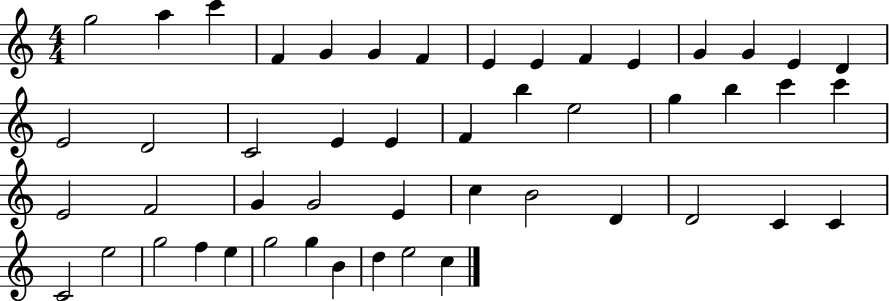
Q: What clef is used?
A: treble